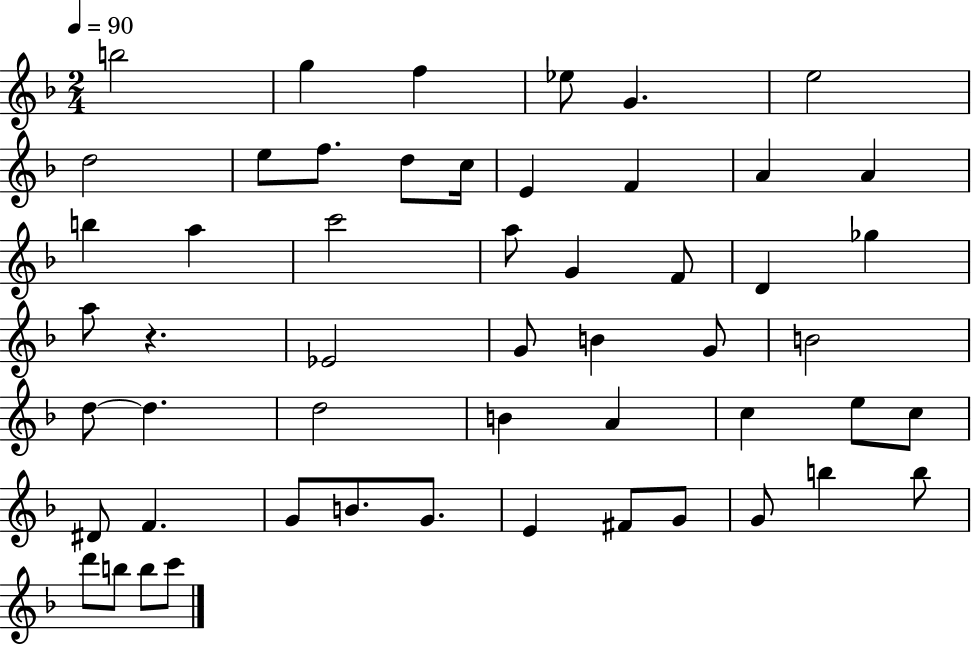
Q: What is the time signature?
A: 2/4